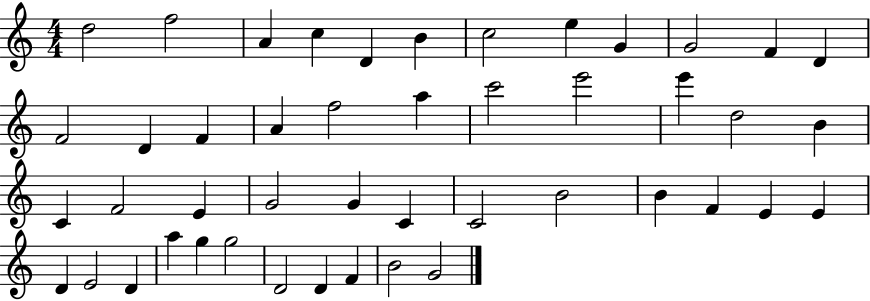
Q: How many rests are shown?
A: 0